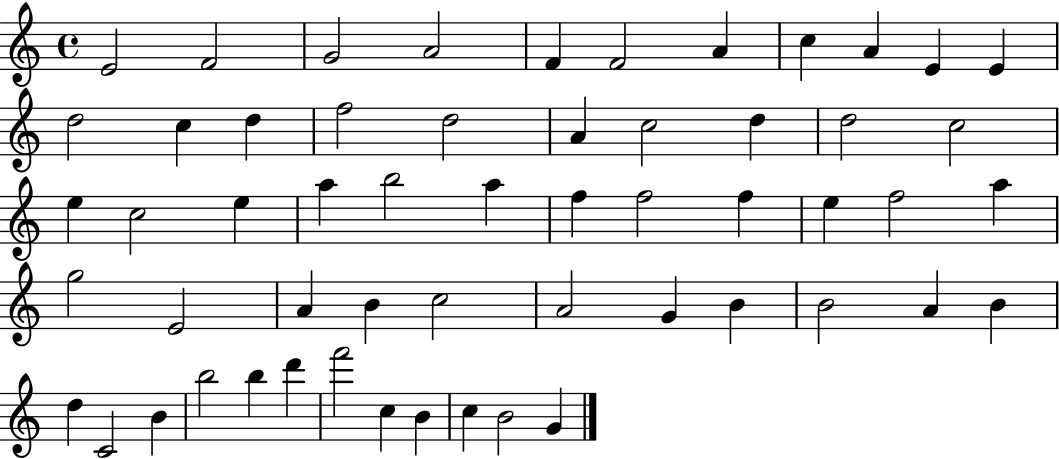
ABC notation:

X:1
T:
M:C
L:1/8
K:C
E4 F4 | G4 A4 | F2 F4 A2 | c2 A2 E2 E2 |
d4 c2 d2 | f4 d4 | A2 c4 d2 | d4 c4 |
e2 c4 e2 | a2 b4 a2 | f2 f4 f2 | e2 f4 a2 |
g4 E4 | A2 B2 c4 | A4 G2 B2 | B4 A2 B2 |
d2 C4 B2 | b4 b2 d'2 | f'4 c2 B2 | c2 B4 G2 |]